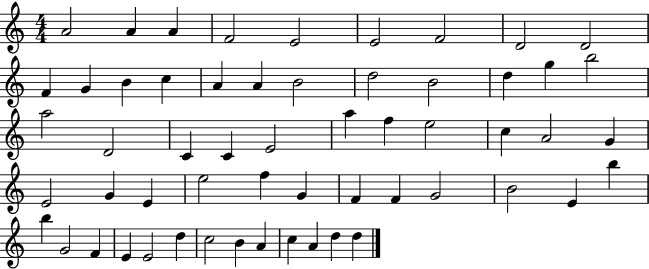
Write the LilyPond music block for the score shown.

{
  \clef treble
  \numericTimeSignature
  \time 4/4
  \key c \major
  a'2 a'4 a'4 | f'2 e'2 | e'2 f'2 | d'2 d'2 | \break f'4 g'4 b'4 c''4 | a'4 a'4 b'2 | d''2 b'2 | d''4 g''4 b''2 | \break a''2 d'2 | c'4 c'4 e'2 | a''4 f''4 e''2 | c''4 a'2 g'4 | \break e'2 g'4 e'4 | e''2 f''4 g'4 | f'4 f'4 g'2 | b'2 e'4 b''4 | \break b''4 g'2 f'4 | e'4 e'2 d''4 | c''2 b'4 a'4 | c''4 a'4 d''4 d''4 | \break \bar "|."
}